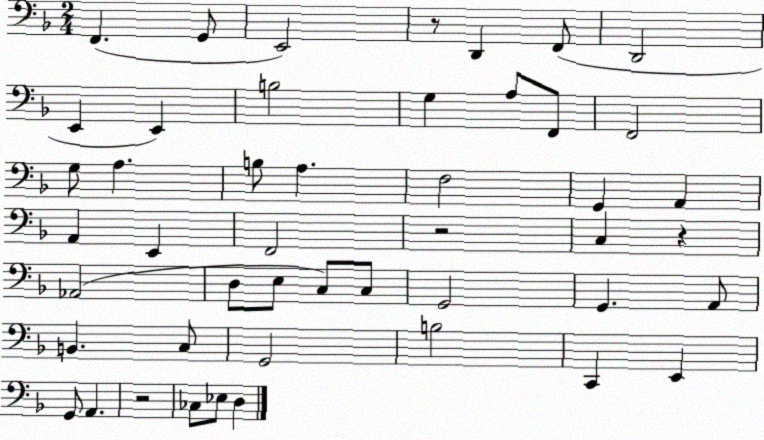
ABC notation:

X:1
T:
M:2/4
L:1/8
K:F clef=bass
(F,,3 G,, | E,,4) | z D,,2 (F,, | D,,4 |
E,,2 E,,2) | =B,4 | G,2 A, F,, | F,,4 |
G, A,3 | =B, A,3 | F,4 | G,,2 A,,2 |
A,,2 E,,2 | F,,4 | z4 | C,2 z2 |
(_A,,4 | D, E, C,) C, | G,,4 | G,,3 A,, |
=B,,3 C, | G,,4 | =B,4 | C,,2 E,,2 |
G,, A,,3 | z4 | _C, _E, D,2 |]